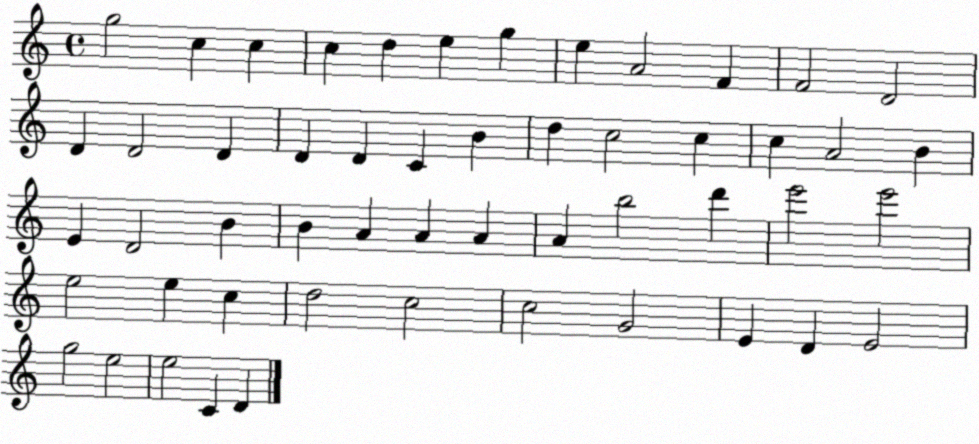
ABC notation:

X:1
T:
M:C
L:1/8
K:C
g4 c2 c2 | c2 d2 e2 g2 | e2 A4 F2 | F4 D4 |
D2 D4 D2 | D2 D2 C2 B2 | d2 c4 c2 | c2 A4 B2 |
E2 D4 B2 | B2 A2 A2 A2 | A2 b4 d'2 | e'4 e'4 |
e4 e2 c2 | d4 c4 | c4 G4 | E2 D2 E4 |
g4 e4 | e4 C2 D2 |]